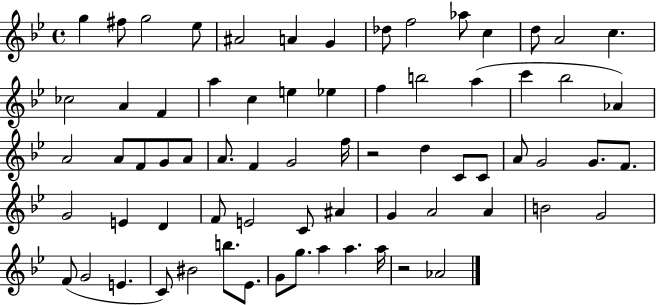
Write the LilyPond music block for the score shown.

{
  \clef treble
  \time 4/4
  \defaultTimeSignature
  \key bes \major
  g''4 fis''8 g''2 ees''8 | ais'2 a'4 g'4 | des''8 f''2 aes''8 c''4 | d''8 a'2 c''4. | \break ces''2 a'4 f'4 | a''4 c''4 e''4 ees''4 | f''4 b''2 a''4( | c'''4 bes''2 aes'4) | \break a'2 a'8 f'8 g'8 a'8 | a'8. f'4 g'2 f''16 | r2 d''4 c'8 c'8 | a'8 g'2 g'8. f'8. | \break g'2 e'4 d'4 | f'8 e'2 c'8 ais'4 | g'4 a'2 a'4 | b'2 g'2 | \break f'8( g'2 e'4. | c'8) bis'2 b''8. ees'8. | g'8 g''8. a''4 a''4. a''16 | r2 aes'2 | \break \bar "|."
}